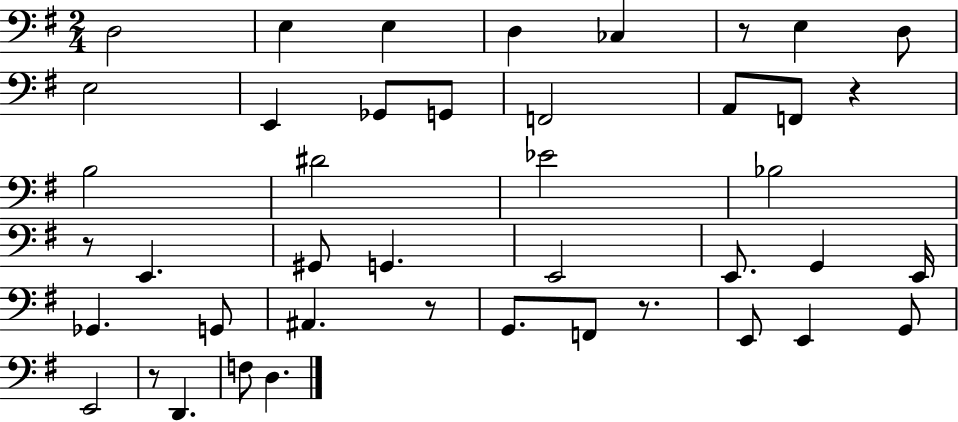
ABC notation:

X:1
T:
M:2/4
L:1/8
K:G clef=bass
D,4 | E,2 E,2 | D,2 _C,2 | z E,2 D, |
E,4 | E,,2 _G,, =G,, | =F,,4 | A,, =F,, z2 |
B,4 | ^D4 | _E4 | _B,4 |
z E,,3 | ^G,, =G,,3 | E,,4 | E,,3/2 G,,2 E,,/2 |
_G,,3 =G,, | ^A,,3 z | G,,3/2 =F,, z3/2 | E,, E,,2 G,, |
E,,4 | z D,,3 | =F, D,3 |]